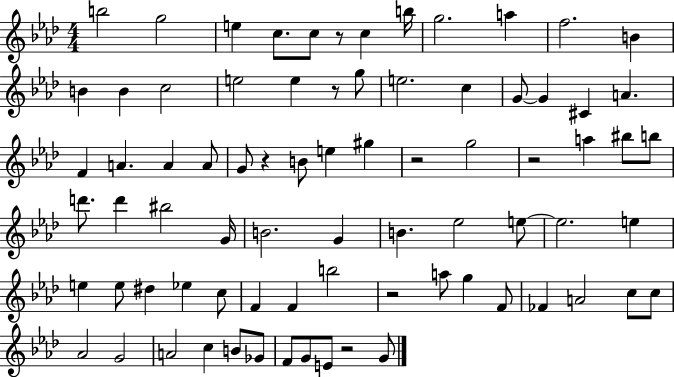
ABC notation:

X:1
T:
M:4/4
L:1/8
K:Ab
=b4 g4 | =e2 c3/2 c z c2 =b/2 | g6 =a2 | f6 =B2 |
=B2 =B2 c4 | =e4 =e2 z g | =e6 c2 | G- G2 ^C2 =A3 |
F2 =A3 =A2 =A | G z2 =B =e2 ^g2 | z4 g4 | z4 =a2 ^b =b |
=d'3/2 =d'2 ^b4 G/2 | =B6 G2 | =B3 e4 =e- | =e6 =e2 |
=e2 =e ^d2 _e2 c | F2 F2 =b4 | z4 =a g2 F | _F2 =A4 c c |
A4 G4 | =A4 c2 =B _G | F G =E z4 G |]